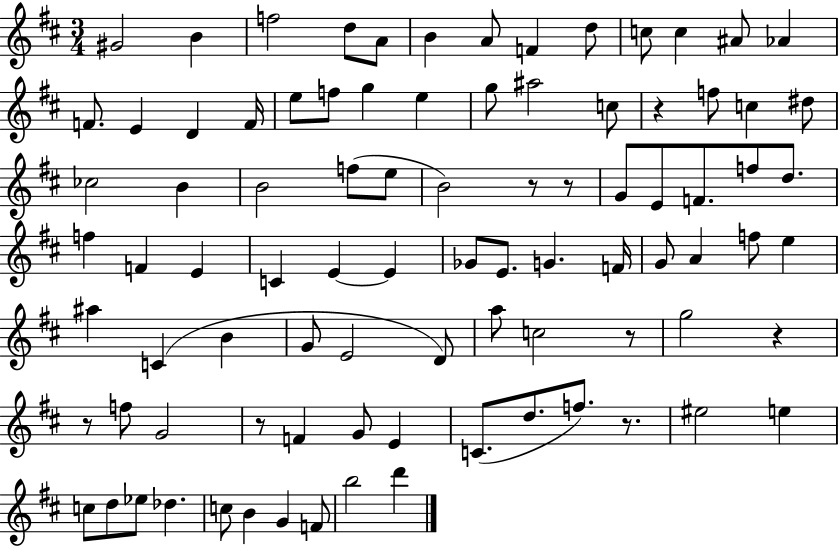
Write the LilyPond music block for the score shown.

{
  \clef treble
  \numericTimeSignature
  \time 3/4
  \key d \major
  gis'2 b'4 | f''2 d''8 a'8 | b'4 a'8 f'4 d''8 | c''8 c''4 ais'8 aes'4 | \break f'8. e'4 d'4 f'16 | e''8 f''8 g''4 e''4 | g''8 ais''2 c''8 | r4 f''8 c''4 dis''8 | \break ces''2 b'4 | b'2 f''8( e''8 | b'2) r8 r8 | g'8 e'8 f'8. f''8 d''8. | \break f''4 f'4 e'4 | c'4 e'4~ e'4 | ges'8 e'8. g'4. f'16 | g'8 a'4 f''8 e''4 | \break ais''4 c'4( b'4 | g'8 e'2 d'8) | a''8 c''2 r8 | g''2 r4 | \break r8 f''8 g'2 | r8 f'4 g'8 e'4 | c'8.( d''8. f''8.) r8. | eis''2 e''4 | \break c''8 d''8 ees''8 des''4. | c''8 b'4 g'4 f'8 | b''2 d'''4 | \bar "|."
}